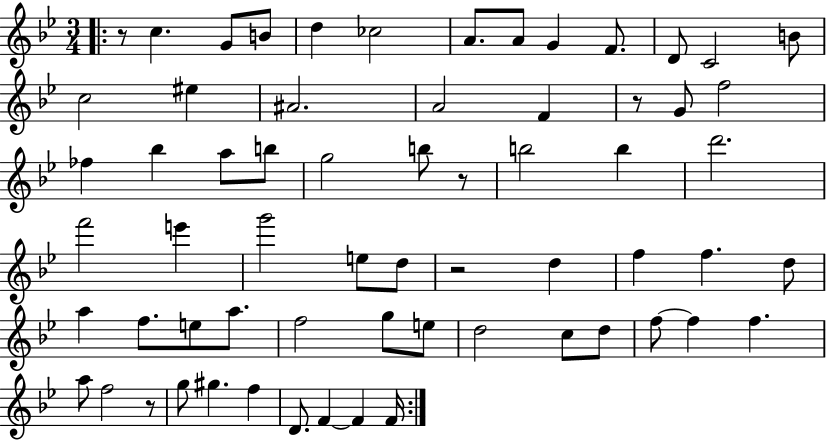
X:1
T:
M:3/4
L:1/8
K:Bb
|: z c3 G =B | d2 _c4 | A3/2 A G2 F3/2 | D C4 =B |
c4 ^e2 | ^A6 | A4 F2 | z G f4 |
_f2 b2 a =b | g4 =b z | =b4 =b2 | d'6 |
f'4 =e'2 | g'4 =e d | z4 d2 | f2 f3 d |
a2 f3/2 =e a3/2 | f4 g =e | d4 c d | f- f2 f3 |
a f4 z | g ^g3 f2 | D3/2 F2- F2 F/2 :|